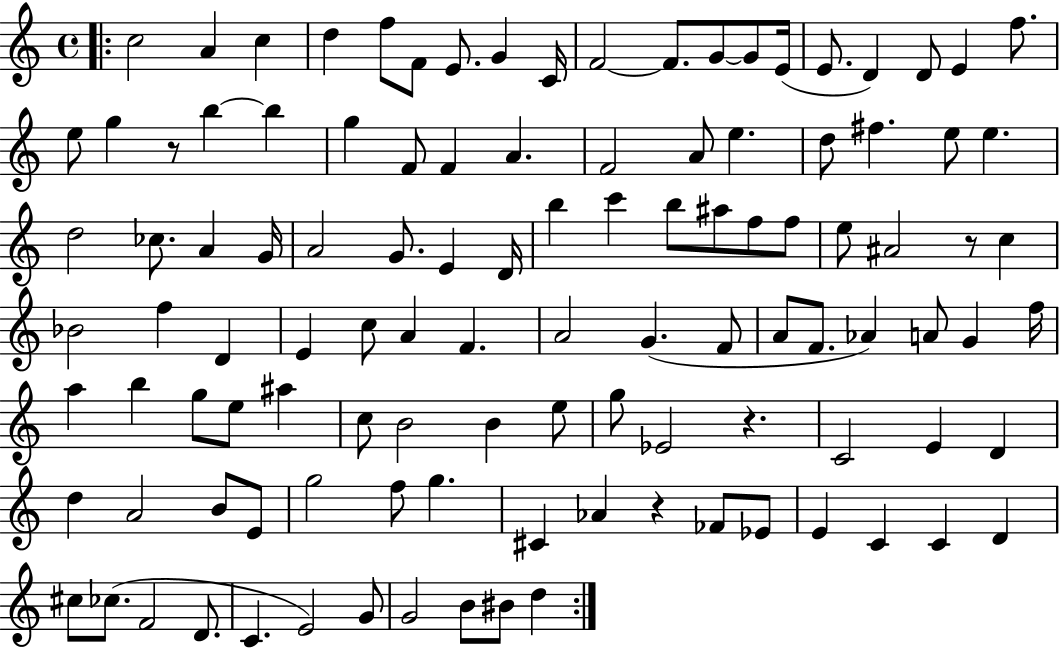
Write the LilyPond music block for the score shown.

{
  \clef treble
  \time 4/4
  \defaultTimeSignature
  \key c \major
  \repeat volta 2 { \bar ".|:" c''2 a'4 c''4 | d''4 f''8 f'8 e'8. g'4 c'16 | f'2~ f'8. g'8~ g'8 e'16( | e'8. d'4) d'8 e'4 f''8. | \break e''8 g''4 r8 b''4~ b''4 | g''4 f'8 f'4 a'4. | f'2 a'8 e''4. | d''8 fis''4. e''8 e''4. | \break d''2 ces''8. a'4 g'16 | a'2 g'8. e'4 d'16 | b''4 c'''4 b''8 ais''8 f''8 f''8 | e''8 ais'2 r8 c''4 | \break bes'2 f''4 d'4 | e'4 c''8 a'4 f'4. | a'2 g'4.( f'8 | a'8 f'8. aes'4) a'8 g'4 f''16 | \break a''4 b''4 g''8 e''8 ais''4 | c''8 b'2 b'4 e''8 | g''8 ees'2 r4. | c'2 e'4 d'4 | \break d''4 a'2 b'8 e'8 | g''2 f''8 g''4. | cis'4 aes'4 r4 fes'8 ees'8 | e'4 c'4 c'4 d'4 | \break cis''8 ces''8.( f'2 d'8. | c'4. e'2) g'8 | g'2 b'8 bis'8 d''4 | }
}